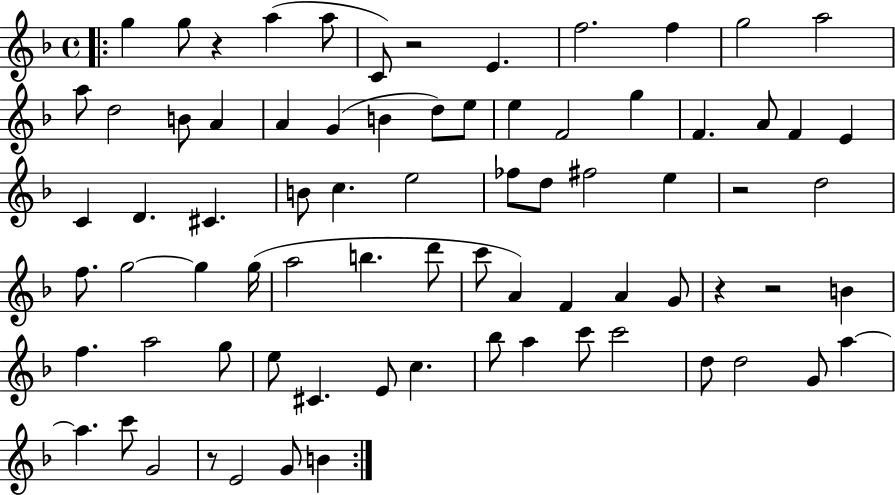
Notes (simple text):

G5/q G5/e R/q A5/q A5/e C4/e R/h E4/q. F5/h. F5/q G5/h A5/h A5/e D5/h B4/e A4/q A4/q G4/q B4/q D5/e E5/e E5/q F4/h G5/q F4/q. A4/e F4/q E4/q C4/q D4/q. C#4/q. B4/e C5/q. E5/h Fb5/e D5/e F#5/h E5/q R/h D5/h F5/e. G5/h G5/q G5/s A5/h B5/q. D6/e C6/e A4/q F4/q A4/q G4/e R/q R/h B4/q F5/q. A5/h G5/e E5/e C#4/q. E4/e C5/q. Bb5/e A5/q C6/e C6/h D5/e D5/h G4/e A5/q A5/q. C6/e G4/h R/e E4/h G4/e B4/q